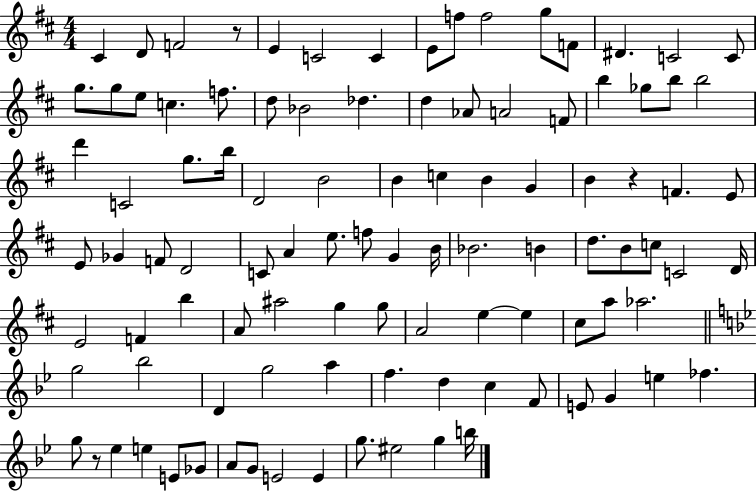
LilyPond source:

{
  \clef treble
  \numericTimeSignature
  \time 4/4
  \key d \major
  cis'4 d'8 f'2 r8 | e'4 c'2 c'4 | e'8 f''8 f''2 g''8 f'8 | dis'4. c'2 c'8 | \break g''8. g''8 e''8 c''4. f''8. | d''8 bes'2 des''4. | d''4 aes'8 a'2 f'8 | b''4 ges''8 b''8 b''2 | \break d'''4 c'2 g''8. b''16 | d'2 b'2 | b'4 c''4 b'4 g'4 | b'4 r4 f'4. e'8 | \break e'8 ges'4 f'8 d'2 | c'8 a'4 e''8. f''8 g'4 b'16 | bes'2. b'4 | d''8. b'8 c''8 c'2 d'16 | \break e'2 f'4 b''4 | a'8 ais''2 g''4 g''8 | a'2 e''4~ e''4 | cis''8 a''8 aes''2. | \break \bar "||" \break \key bes \major g''2 bes''2 | d'4 g''2 a''4 | f''4. d''4 c''4 f'8 | e'8 g'4 e''4 fes''4. | \break g''8 r8 ees''4 e''4 e'8 ges'8 | a'8 g'8 e'2 e'4 | g''8. eis''2 g''4 b''16 | \bar "|."
}